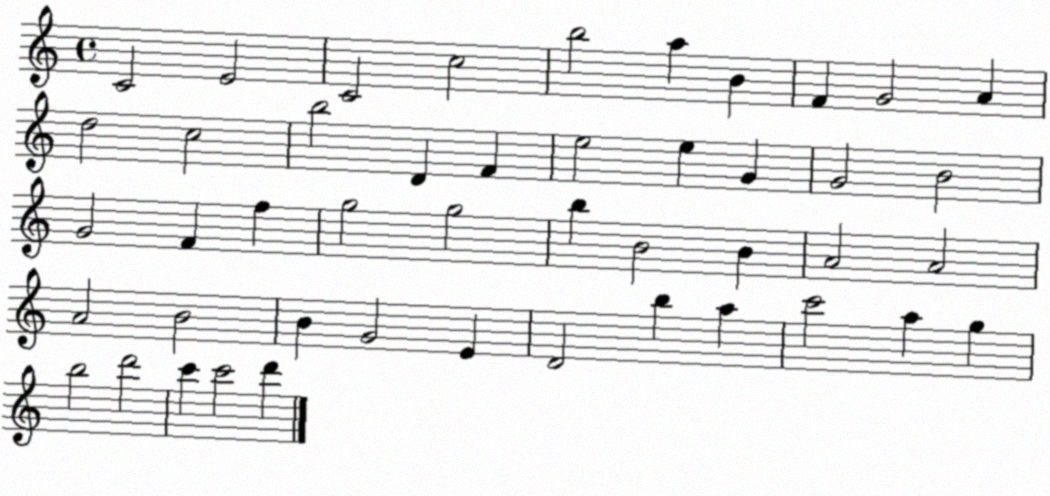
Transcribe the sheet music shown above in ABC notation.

X:1
T:
M:C
L:1/8
K:C
C4 E4 | C4 c4 | b4 a2 B2 | F2 G4 A2 |
d4 c4 | b4 D2 F2 | e4 e2 G2 | G4 B4 |
G4 F2 f2 | g4 g4 | b2 B4 B2 | A4 A4 |
A4 B4 | B2 G4 E2 | D4 b2 a2 | c'4 a2 g2 |
b4 d'4 | c'2 c'4 d'2 |]